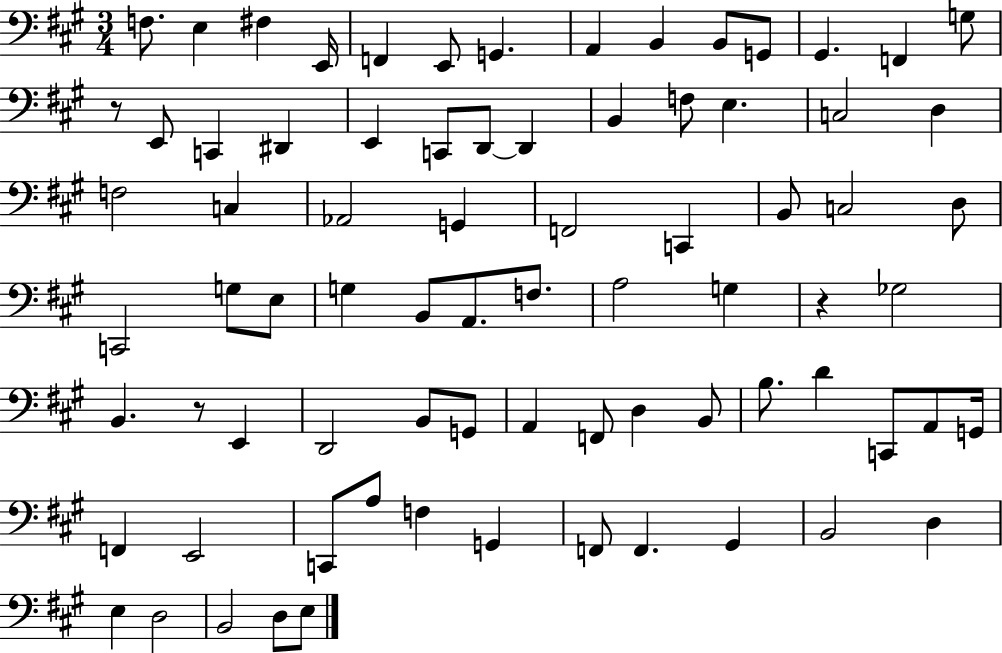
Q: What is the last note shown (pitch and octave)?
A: E3